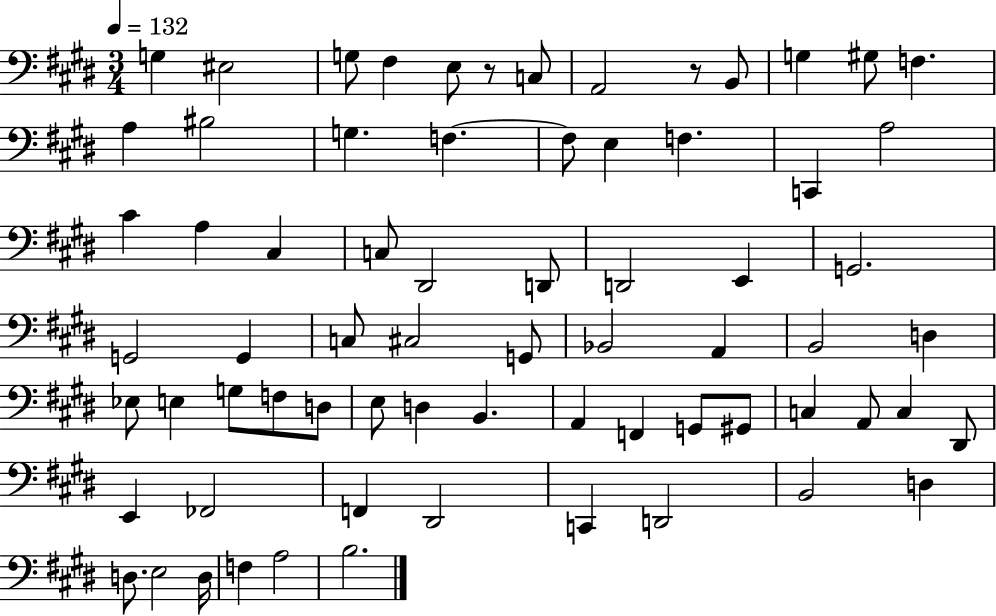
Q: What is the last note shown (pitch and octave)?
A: B3